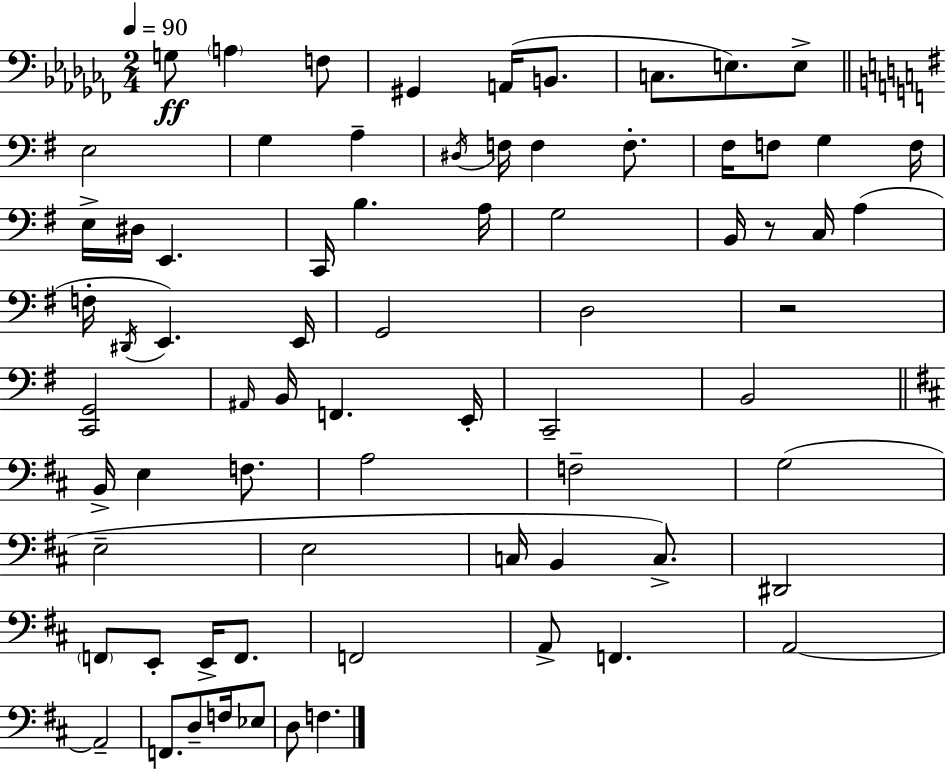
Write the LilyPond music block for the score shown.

{
  \clef bass
  \numericTimeSignature
  \time 2/4
  \key aes \minor
  \tempo 4 = 90
  g8\ff \parenthesize a4 f8 | gis,4 a,16( b,8. | c8. e8.) e8-> | \bar "||" \break \key g \major e2 | g4 a4-- | \acciaccatura { dis16 } f16 f4 f8.-. | fis16 f8 g4 f16 | \break e16-> dis16 e,4. | c,16 b4. a16 | g2 | b,16 r8 c16 a4( | \break f16-. \acciaccatura { dis,16 }) e,4. e,16 | g,2 | d2 | r2 | \break <c, g,>2 | \grace { ais,16 } b,16 f,4. e,16-. | c,2-- | b,2 | \break \bar "||" \break \key d \major b,16-> e4 f8. | a2 | f2-- | g2( | \break e2-- | e2 | c16 b,4 c8.->) | dis,2 | \break \parenthesize f,8 e,8-. e,16-> f,8. | f,2 | a,8-> f,4. | a,2~ | \break a,2-- | f,8. d8-- f16 ees8 | d8 f4. | \bar "|."
}